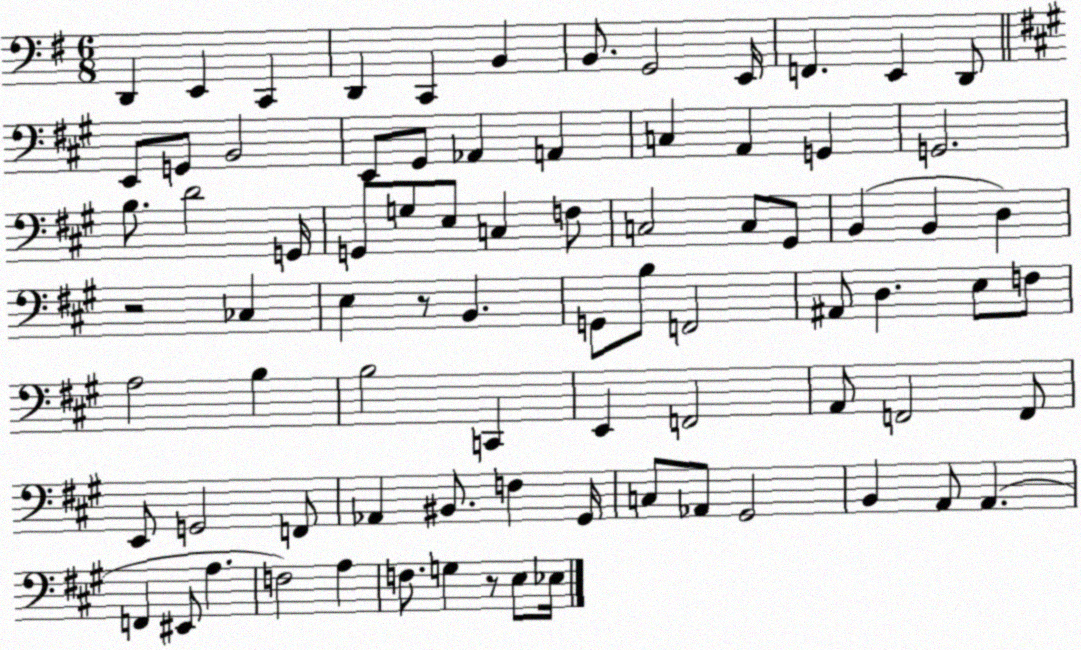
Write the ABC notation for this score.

X:1
T:
M:6/8
L:1/8
K:G clef=bass
D,,2 E,,2 C,,2 | D,,2 C,,2 B,,2 | B,,3/2 G,,4 E,,/2 | =F,,3 E,,2 D,, ||
K:A clef=bass
E,, =G,, B,,4 | E,, G,, _A,,2 =A,,2 | =C,2 A,,2 =G,,2 | =G,,6 |
B,3/2 D4 =G,,/2 | =G,, =G, E, =C,2 =F, | =C,4 =C, G,, | (B,,2 B,,2 D,2) |
z4 _C,2 | E,2 z B,,3 | =G,, B, =F,,4 | ^A,, D,3 E, =F, |
A,4 B,2 | B,4 =C,,2 | E,,2 =F,,4 | A,, =F,,4 =F,, |
E,, =G,,4 =F,, | _A,,2 ^B,,3/2 =F,2 G,,/2 | =C, _A,, G,,4 | B,,2 A,, (A,,3 |
=F,,2 ^E,, A,3 | =F,4) A,2 | =F,3/2 =G,2 z E, _E,/2 |]